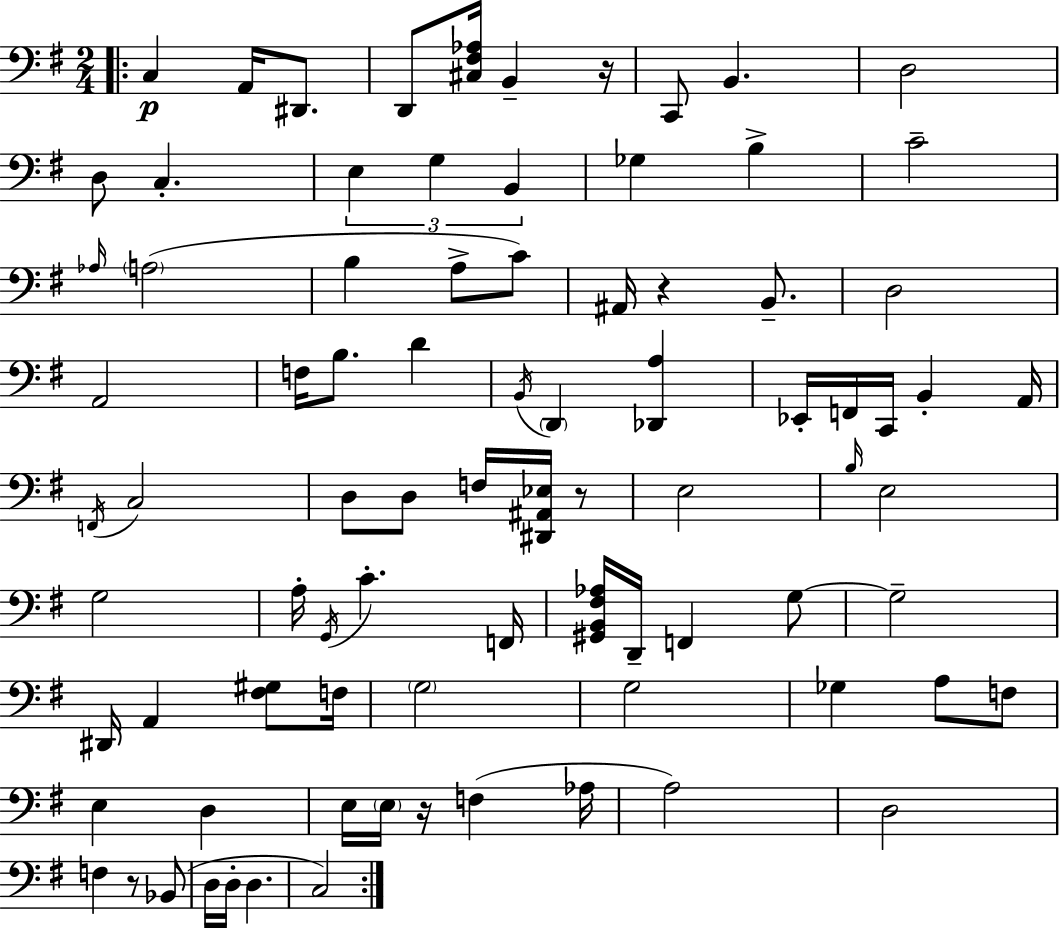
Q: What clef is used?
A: bass